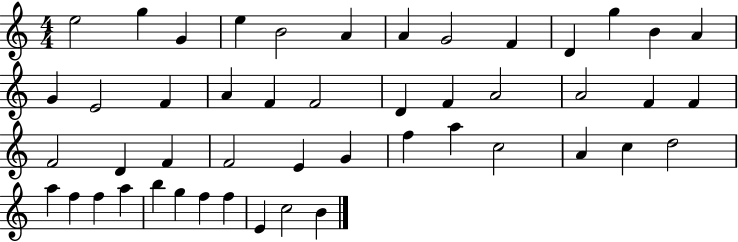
E5/h G5/q G4/q E5/q B4/h A4/q A4/q G4/h F4/q D4/q G5/q B4/q A4/q G4/q E4/h F4/q A4/q F4/q F4/h D4/q F4/q A4/h A4/h F4/q F4/q F4/h D4/q F4/q F4/h E4/q G4/q F5/q A5/q C5/h A4/q C5/q D5/h A5/q F5/q F5/q A5/q B5/q G5/q F5/q F5/q E4/q C5/h B4/q